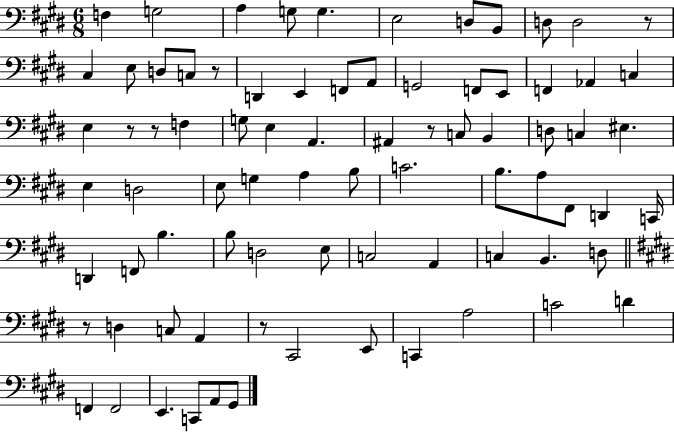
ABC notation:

X:1
T:
M:6/8
L:1/8
K:E clef=bass
=F,2 =G,4 | A,2 =G, =G,3 | E,4 =D, B,, | =D, =D,4 z |
C,2 E, =D, =C, z | =D,,2 E,,2 =F,, A,, | =G,,4 =F,, E,, | =F,,2 _A,,2 =C,2 |
E,2 z z =F,2 | =G, E,2 A,,3 | ^A,,2 z =C, B,,2 | =D, =C,2 ^E,3 |
E,2 =D,4 | E, =G,2 A,2 B, | =C6 | B,3/2 A, F,, =D,,2 =C,,/2 |
=D,,2 =F,, B,3 | B, =D,4 E, | =C,4 A,,2 | =C,2 B,,3 =D, ||
K:E clef=bass
z =D,2 =C, A,,2 | z C,,4 E,, | =C,,2 A,4 | =C4 =D2 |
=F,,2 =F,,4 | E,,3 =C,, A,, G,, |]